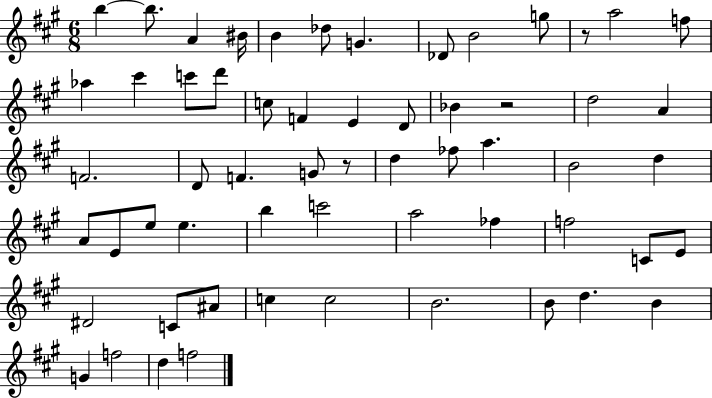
B5/q B5/e. A4/q B#4/s B4/q Db5/e G4/q. Db4/e B4/h G5/e R/e A5/h F5/e Ab5/q C#6/q C6/e D6/e C5/e F4/q E4/q D4/e Bb4/q R/h D5/h A4/q F4/h. D4/e F4/q. G4/e R/e D5/q Fb5/e A5/q. B4/h D5/q A4/e E4/e E5/e E5/q. B5/q C6/h A5/h Fb5/q F5/h C4/e E4/e D#4/h C4/e A#4/e C5/q C5/h B4/h. B4/e D5/q. B4/q G4/q F5/h D5/q F5/h